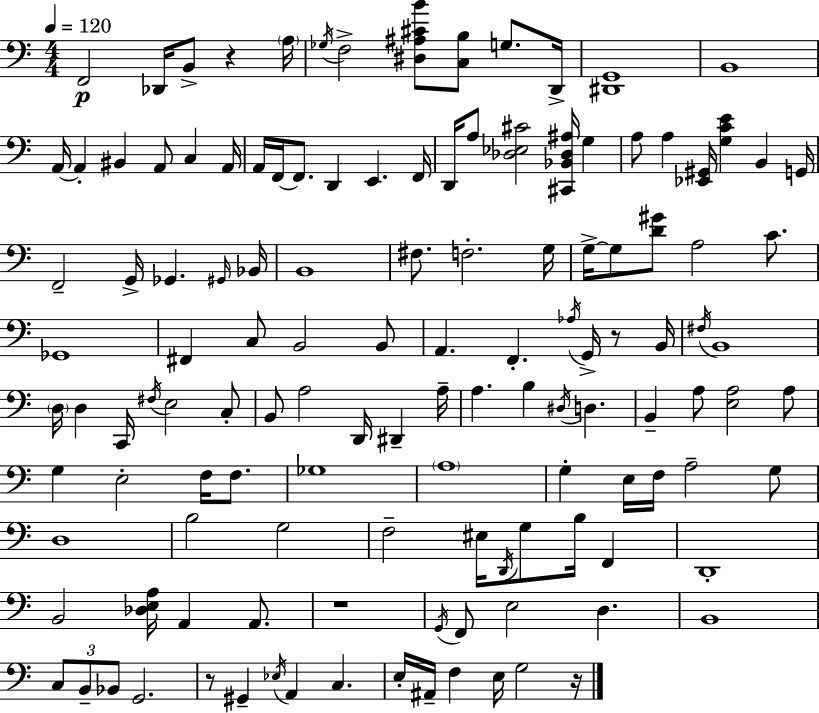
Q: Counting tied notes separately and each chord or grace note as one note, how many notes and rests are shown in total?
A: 128